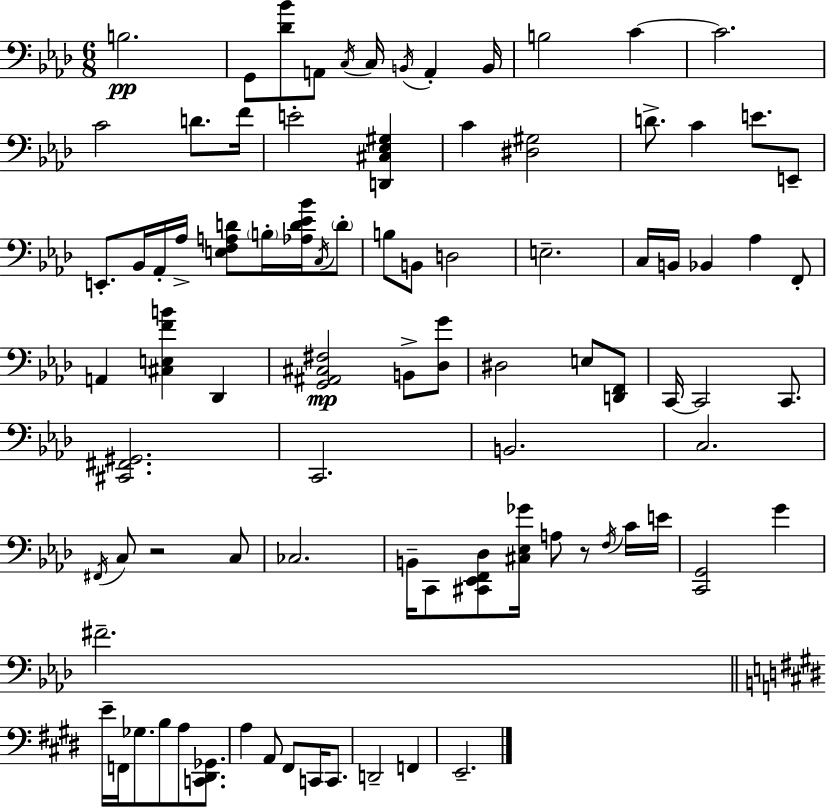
B3/h. G2/e [Db4,Bb4]/e A2/e {C3/s} C3/s {B2/s} A2/q B2/s B3/h C4/q C4/h. C4/h D4/e. F4/s E4/h [D2,C#3,Eb3,G#3]/q C4/q [D#3,G#3]/h D4/e. C4/q E4/e. E2/e E2/e. Bb2/s Ab2/s Ab3/s [E3,F3,A3,D4]/e B3/s [Ab3,D4,Eb4,Bb4]/s {C3/s} D4/e B3/e B2/e D3/h E3/h. C3/s B2/s Bb2/q Ab3/q F2/e A2/q [C#3,E3,F4,B4]/q Db2/q [G2,A#2,C#3,F#3]/h B2/e [Db3,G4]/e D#3/h E3/e [D2,F2]/e C2/s C2/h C2/e. [C#2,F#2,G#2]/h. C2/h. B2/h. C3/h. {F#2/s} C3/e R/h C3/e Cb3/h. B2/s C2/e [C#2,Eb2,F2,Db3]/e [C#3,Eb3,Gb4]/s A3/e R/e {F3/s} C4/s E4/s [C2,G2]/h G4/q F#4/h. E4/s F2/s Gb3/e. B3/e A3/e [C2,D#2,Gb2]/e. A3/q A2/e F#2/e C2/s C2/e. D2/h F2/q E2/h.